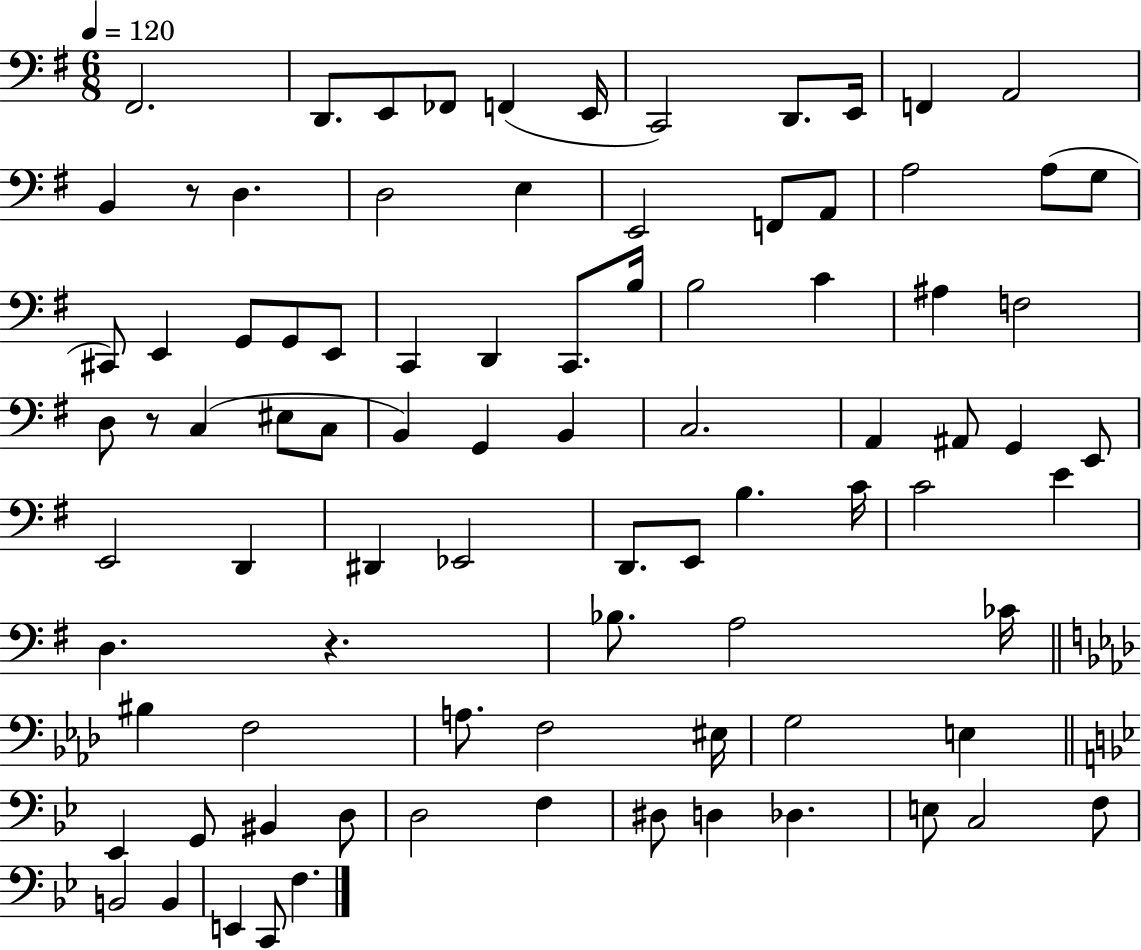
{
  \clef bass
  \numericTimeSignature
  \time 6/8
  \key g \major
  \tempo 4 = 120
  fis,2. | d,8. e,8 fes,8 f,4( e,16 | c,2) d,8. e,16 | f,4 a,2 | \break b,4 r8 d4. | d2 e4 | e,2 f,8 a,8 | a2 a8( g8 | \break cis,8) e,4 g,8 g,8 e,8 | c,4 d,4 c,8. b16 | b2 c'4 | ais4 f2 | \break d8 r8 c4( eis8 c8 | b,4) g,4 b,4 | c2. | a,4 ais,8 g,4 e,8 | \break e,2 d,4 | dis,4 ees,2 | d,8. e,8 b4. c'16 | c'2 e'4 | \break d4. r4. | bes8. a2 ces'16 | \bar "||" \break \key aes \major bis4 f2 | a8. f2 eis16 | g2 e4 | \bar "||" \break \key g \minor ees,4 g,8 bis,4 d8 | d2 f4 | dis8 d4 des4. | e8 c2 f8 | \break b,2 b,4 | e,4 c,8 f4. | \bar "|."
}